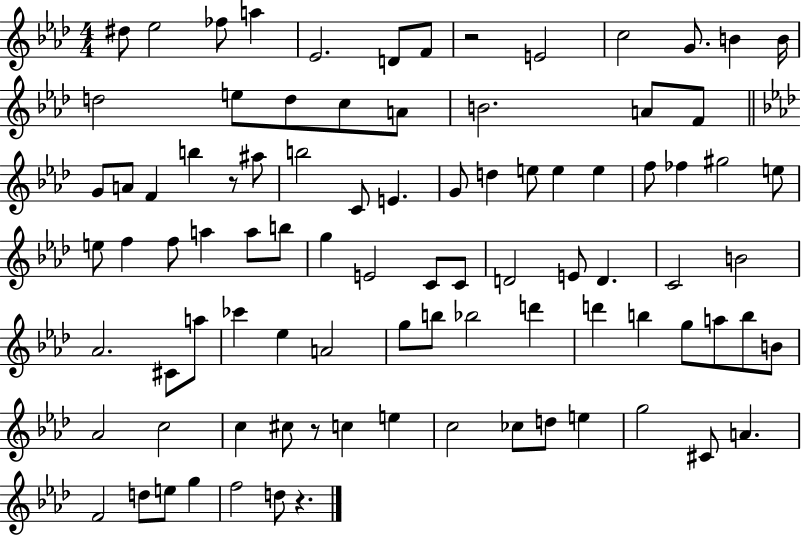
D#5/e Eb5/h Fb5/e A5/q Eb4/h. D4/e F4/e R/h E4/h C5/h G4/e. B4/q B4/s D5/h E5/e D5/e C5/e A4/e B4/h. A4/e F4/e G4/e A4/e F4/q B5/q R/e A#5/e B5/h C4/e E4/q. G4/e D5/q E5/e E5/q E5/q F5/e Fb5/q G#5/h E5/e E5/e F5/q F5/e A5/q A5/e B5/e G5/q E4/h C4/e C4/e D4/h E4/e D4/q. C4/h B4/h Ab4/h. C#4/e A5/e Cb6/q Eb5/q A4/h G5/e B5/e Bb5/h D6/q D6/q B5/q G5/e A5/e B5/e B4/e Ab4/h C5/h C5/q C#5/e R/e C5/q E5/q C5/h Cb5/e D5/e E5/q G5/h C#4/e A4/q. F4/h D5/e E5/e G5/q F5/h D5/e R/q.